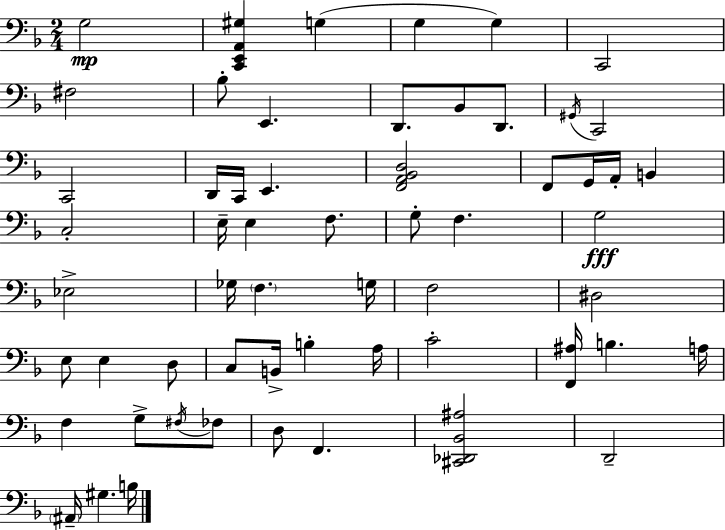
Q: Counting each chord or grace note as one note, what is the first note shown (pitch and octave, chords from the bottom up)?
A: G3